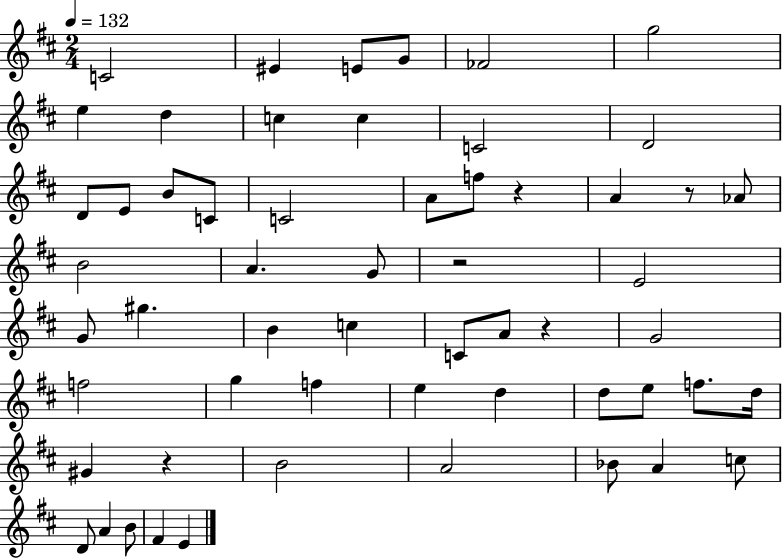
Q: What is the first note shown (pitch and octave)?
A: C4